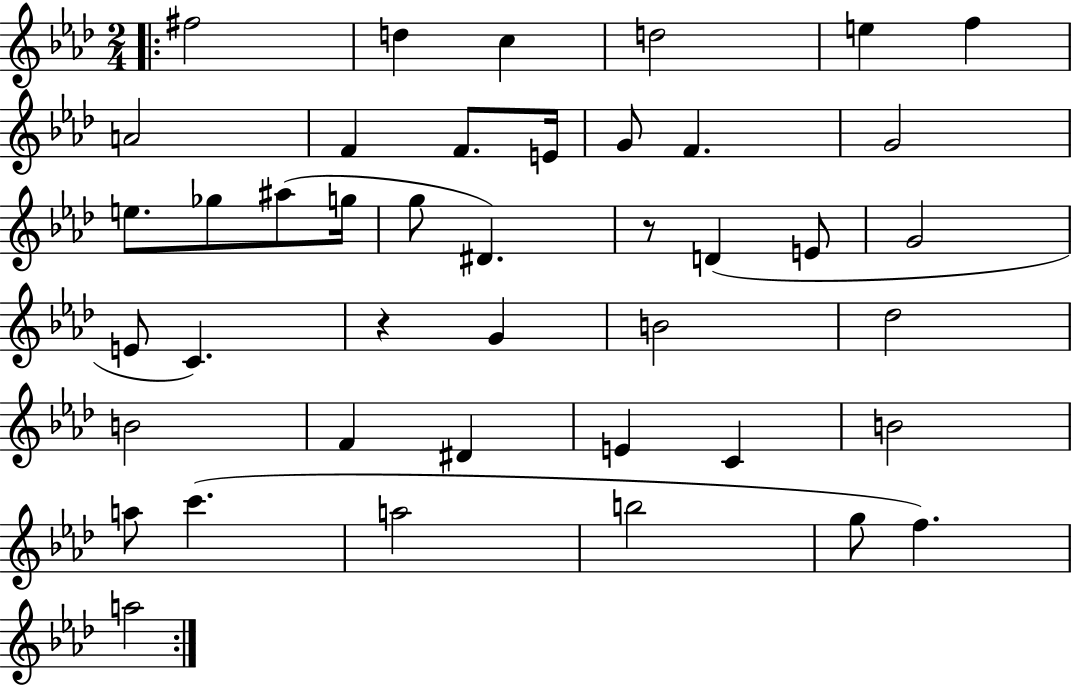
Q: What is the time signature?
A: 2/4